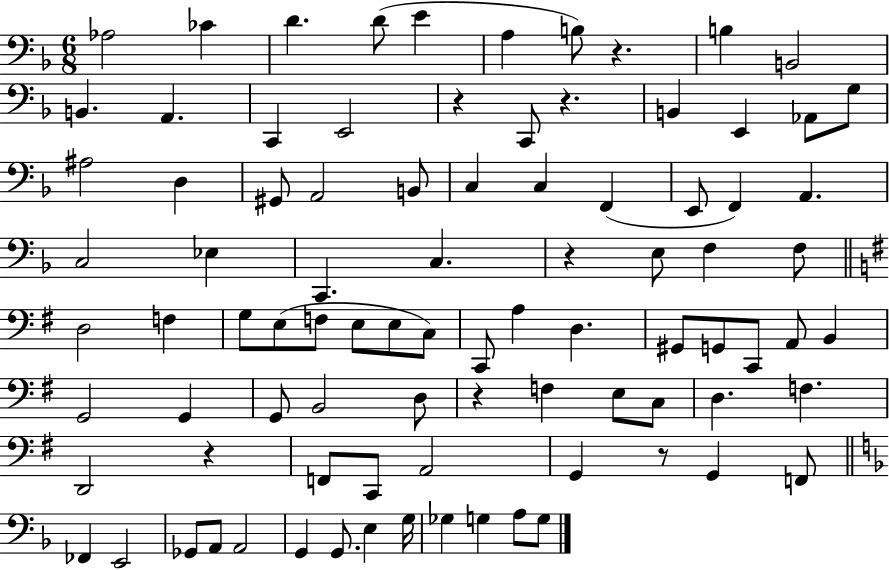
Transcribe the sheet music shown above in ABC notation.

X:1
T:
M:6/8
L:1/8
K:F clef=bass
_A,4 _C2 | D3 (D E2 | A,2 =B,) z3 | =B,2 =B,,4 |
=B,,3 A,,3 | C,,2 E,,4 | z2 C,, z3 | =B,,2 E,,2 _A,, G, |
^A,4 D,2 | ^G,, A,,4 =B,, | C,2 C,2 (F,,2 | E,, F,,2) A,,3 |
C,4 _E,2 | C,,3 C,3 | z2 E, F,2 F, ||
K:G clef=bass
D,4 =F,2 | G, (E, =F, E, E, C,) | C,, A,2 D,3 | ^G,, =G,, C,, A,, B,,2 |
G,,4 G,,2 | G,, B,,4 D, | z2 =F,2 E, C, | D,3 =F,3 |
D,,4 z2 | =F,, C,, A,,4 | G,,2 z G,,2 =F,, ||
K:Dm clef=bass
_F,,2 E,,4 | _G,, A,, A,,4 | G,,2 G,,3/2 E,2 G,/2 | _G,2 =G,2 A, =G, |]